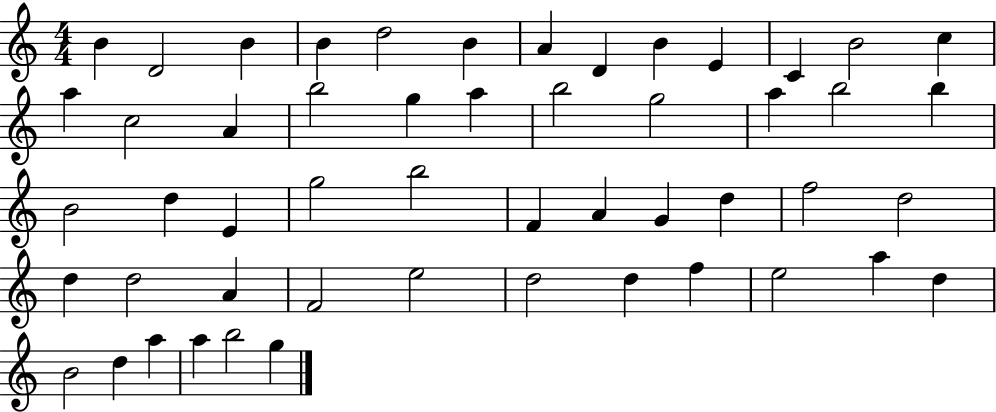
X:1
T:
M:4/4
L:1/8
K:C
B2 D4 B2 | B2 d4 B2 | A2 D2 B2 E2 | C2 B4 c2 |
a2 c4 A2 | b4 g2 a2 | b4 g4 | a2 b4 b2 |
B4 d2 E2 | g4 b4 | F2 A2 G2 d2 | f4 d4 |
d2 d4 A2 | F4 e4 | d4 d2 f2 | e4 a2 d2 |
B4 d2 a2 | a2 b4 g2 |]